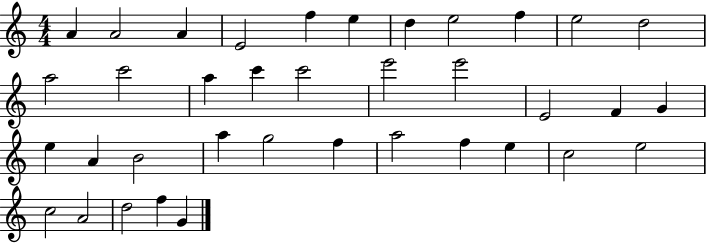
X:1
T:
M:4/4
L:1/8
K:C
A2 A4 A2 | E4 f2 e2 | d2 e4 f2 | e4 d4 |
a4 c'4 | a2 c'2 c'4 | e'4 e'4 | E4 F2 G2 |
e2 A2 B4 | a2 g4 f2 | a4 f2 e2 | c4 e4 |
c4 A4 | d4 f2 G2 |]